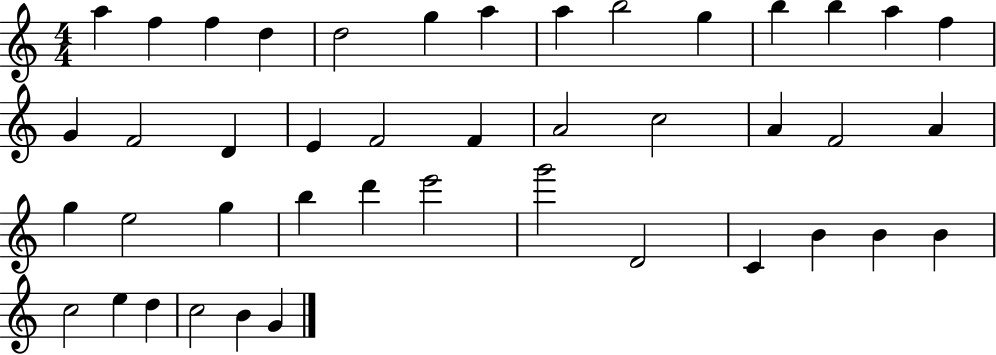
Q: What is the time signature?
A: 4/4